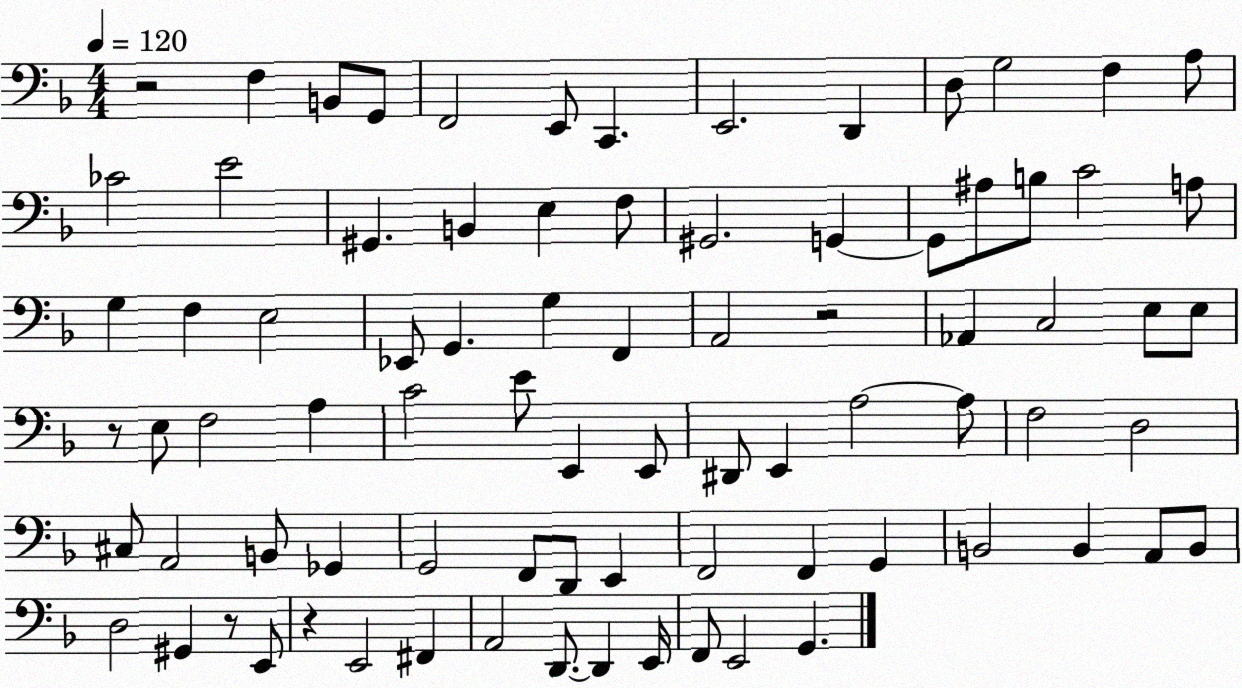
X:1
T:
M:4/4
L:1/8
Q:1/4=120
K:F clef=bass
z4 F,2 =B,, G,, | F,,4 E,, C,,3 | E,,6 D,,2 | D, G,4 F,2 A, |
_C4 E4 | ^G,,3 =B,,2 E,2 F, | ^G,,6 =G,,2- | G,, ^A, =B, C4 =A, |
G,2 F,2 E,4 | _E,, G,,3 G,2 F,,2 | A,,4 z4 | _A,,2 C,4 E, E, |
z E, F,4 A,2 | C4 E E,,2 E,, | ^D,, E,,2 A,4- A, | F,4 D,4 |
^C, A,,4 =B,, _G,,2 | G,,4 F,, D,, E,,2 | F,,4 F,,2 G,,2 | =B,,4 =B,,2 A,, =B,, |
D,4 ^G,,2 z E,, | z2 E,,4 ^F,,2 | A,,4 D,,3/2- D,,2 E,,/2 | F,, E,,4 G,,3 |]